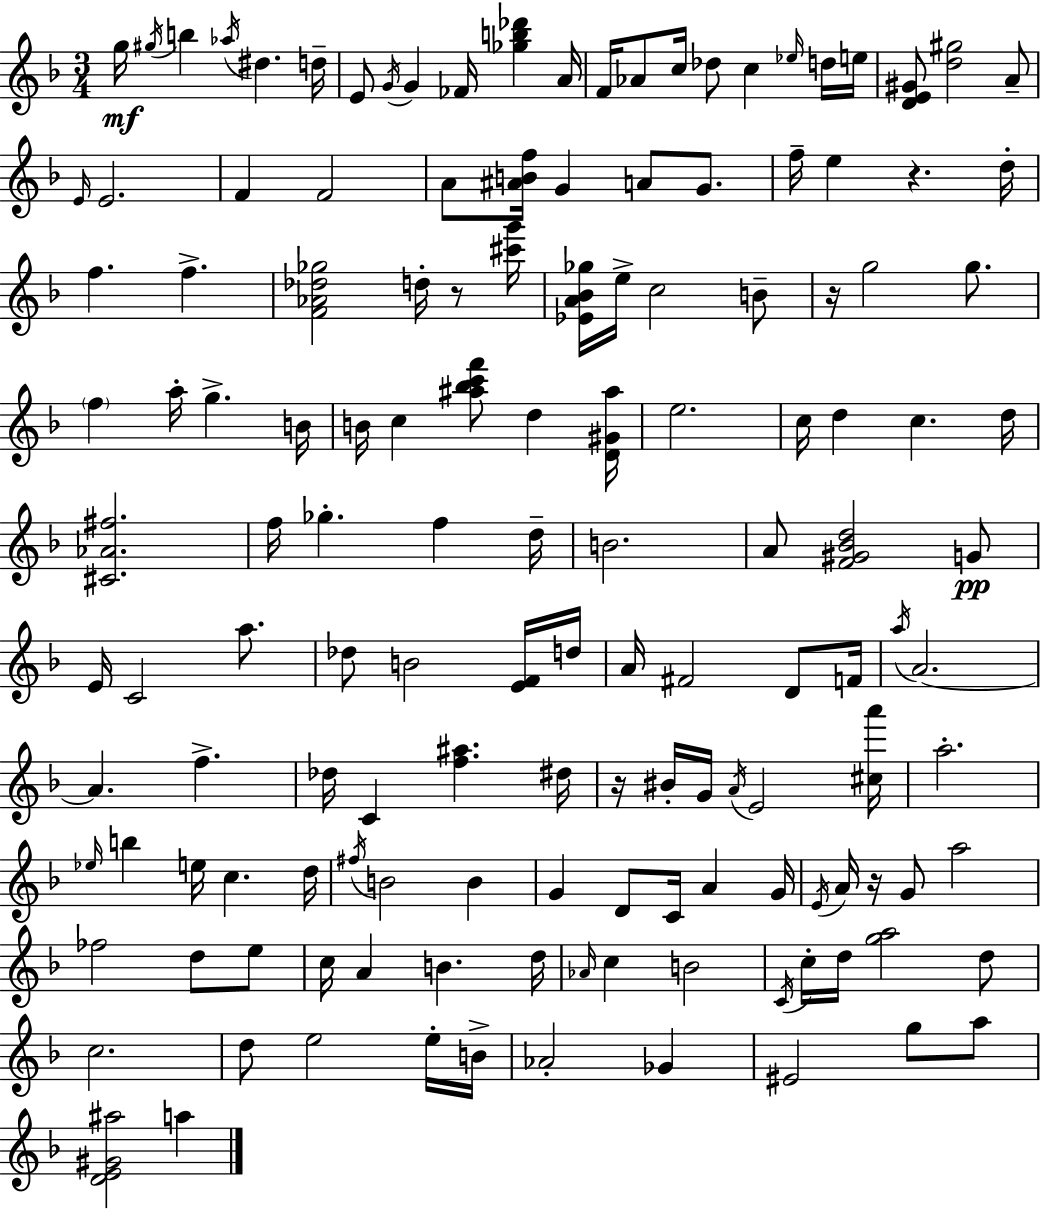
G5/s {G#5/s} B5/q {Ab5/s} D#5/q. D5/s E4/e {G4/s} G4/q Fb4/s [Gb5,B5,Db6]/q A4/s F4/s Ab4/e C5/s Db5/e C5/q {Eb5/s} D5/s E5/s [D4,E4,G#4]/e [D5,G#5]/h A4/e {E4/s} E4/h. F4/q F4/h A4/e [A#4,B4,F5]/s G4/q A4/e G4/e. F5/s E5/q R/q. D5/s F5/q. F5/q. [F4,Ab4,Db5,Gb5]/h D5/s R/e [C#6,G6]/s [Eb4,A4,Bb4,Gb5]/s E5/s C5/h B4/e R/s G5/h G5/e. F5/q A5/s G5/q. B4/s B4/s C5/q [A#5,Bb5,C6,F6]/e D5/q [D4,G#4,A#5]/s E5/h. C5/s D5/q C5/q. D5/s [C#4,Ab4,F#5]/h. F5/s Gb5/q. F5/q D5/s B4/h. A4/e [F4,G#4,Bb4,D5]/h G4/e E4/s C4/h A5/e. Db5/e B4/h [E4,F4]/s D5/s A4/s F#4/h D4/e F4/s {A5/s} A4/h. A4/q. F5/q. Db5/s C4/q [F5,A#5]/q. D#5/s R/s B#4/s G4/s {A4/s} E4/h [C#5,A6]/s A5/h. {Eb5/s} B5/q E5/s C5/q. D5/s {F#5/s} B4/h B4/q G4/q D4/e C4/s A4/q G4/s {E4/s} A4/s R/s G4/e A5/h Fb5/h D5/e E5/e C5/s A4/q B4/q. D5/s {Ab4/s} C5/q B4/h {C4/s} C5/s D5/s [G5,A5]/h D5/e C5/h. D5/e E5/h E5/s B4/s Ab4/h Gb4/q E#4/h G5/e A5/e [D4,E4,G#4,A#5]/h A5/q